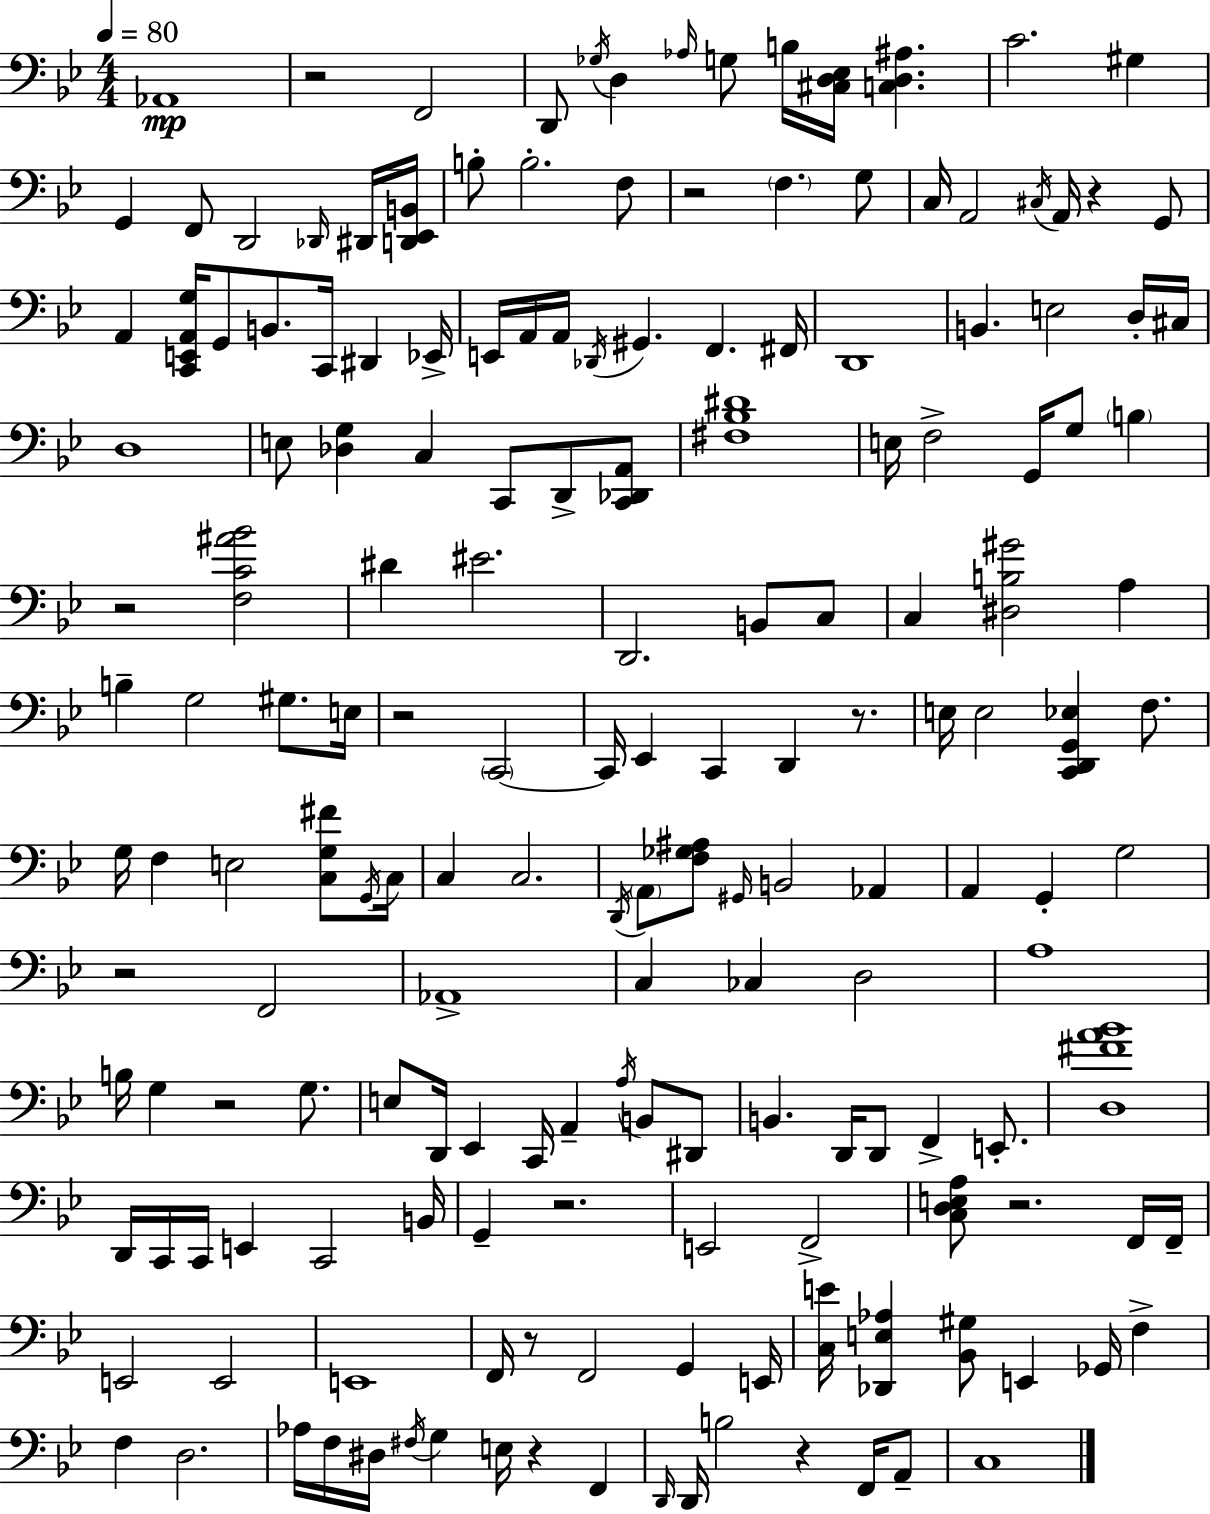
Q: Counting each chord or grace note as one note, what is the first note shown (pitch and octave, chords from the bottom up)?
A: Ab2